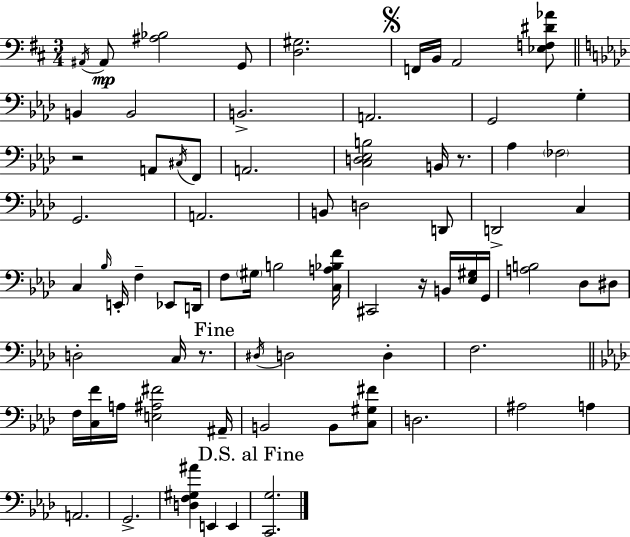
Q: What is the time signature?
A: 3/4